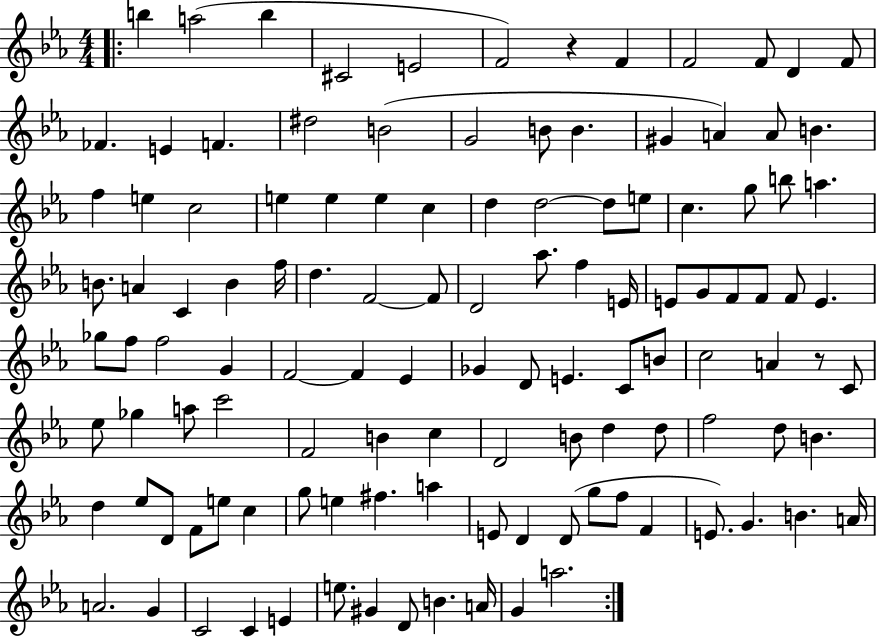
B5/q A5/h B5/q C#4/h E4/h F4/h R/q F4/q F4/h F4/e D4/q F4/e Fb4/q. E4/q F4/q. D#5/h B4/h G4/h B4/e B4/q. G#4/q A4/q A4/e B4/q. F5/q E5/q C5/h E5/q E5/q E5/q C5/q D5/q D5/h D5/e E5/e C5/q. G5/e B5/e A5/q. B4/e. A4/q C4/q B4/q F5/s D5/q. F4/h F4/e D4/h Ab5/e. F5/q E4/s E4/e G4/e F4/e F4/e F4/e E4/q. Gb5/e F5/e F5/h G4/q F4/h F4/q Eb4/q Gb4/q D4/e E4/q. C4/e B4/e C5/h A4/q R/e C4/e Eb5/e Gb5/q A5/e C6/h F4/h B4/q C5/q D4/h B4/e D5/q D5/e F5/h D5/e B4/q. D5/q Eb5/e D4/e F4/e E5/e C5/q G5/e E5/q F#5/q. A5/q E4/e D4/q D4/e G5/e F5/e F4/q E4/e. G4/q. B4/q. A4/s A4/h. G4/q C4/h C4/q E4/q E5/e. G#4/q D4/e B4/q. A4/s G4/q A5/h.